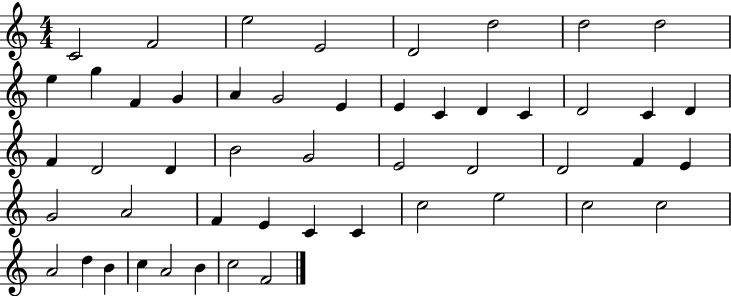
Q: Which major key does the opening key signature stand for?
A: C major